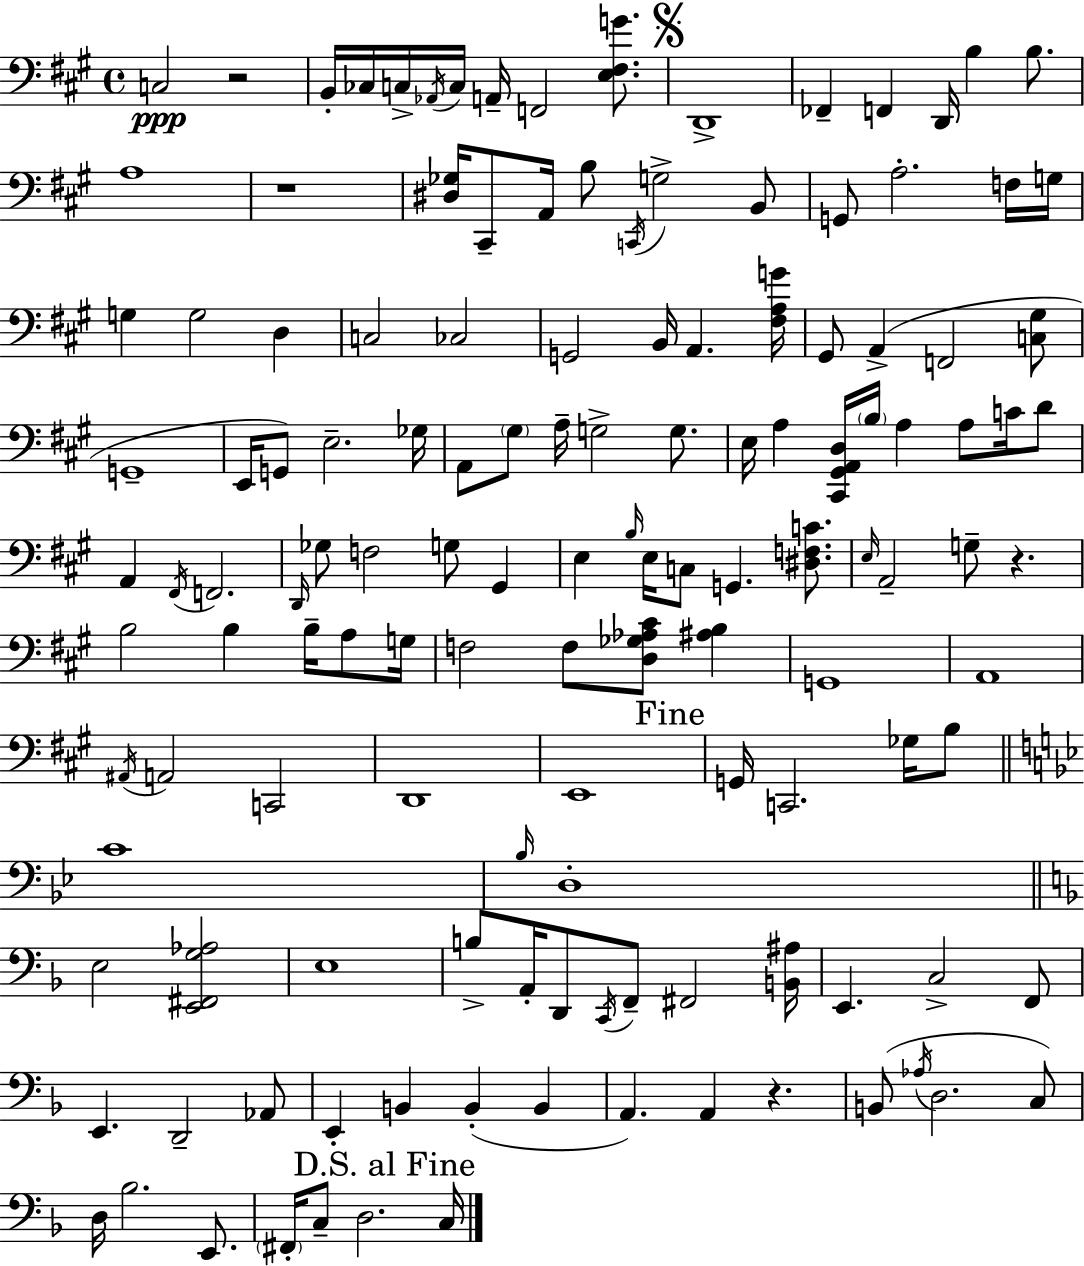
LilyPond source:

{
  \clef bass
  \time 4/4
  \defaultTimeSignature
  \key a \major
  c2\ppp r2 | b,16-. ces16 c16-> \acciaccatura { aes,16 } c16 a,16-- f,2 <e fis g'>8. | \mark \markup { \musicglyph "scripts.segno" } d,1-> | fes,4-- f,4 d,16 b4 b8. | \break a1 | r1 | <dis ges>16 cis,8-- a,16 b8 \acciaccatura { c,16 } g2-> b,8 | g,8 a2.-. f16 g16 | \break g4 g2 d4 | c2 ces2 | g,2 b,16 a,4. <fis a g'>16 | gis,8 a,4->( f,2 <c gis>8 | \break g,1-- | e,16 g,8) e2.-- ges16 | a,8 \parenthesize gis8 a16-- g2-> g8. | e16 a4 <cis, gis, a, d>16 \parenthesize b16 a4 a8 c'16 d'8 | \break a,4 \acciaccatura { fis,16 } f,2. | \grace { d,16 } ges8 f2 g8 gis,4 | e4 \grace { b16 } e16 c8 g,4. <dis f c'>8. | \grace { e16 } a,2-- g8-- r4. | \break b2 b4 b16-- a8 g16 | f2 f8 <d ges aes cis'>8 <ais b>4 | g,1 | a,1 | \break \acciaccatura { ais,16 } a,2 c,2 | d,1 | e,1 | \once \override Score.RehearsalMark.break-visibility = #begin-of-line-invisible \once \override Score.RehearsalMark.self-alignment-X = #RIGHT \mark "Fine" g,16 c,2. ges16 b8 | \break \bar "||" \break \key bes \major c'1 | \grace { bes16 } d1-. | \bar "||" \break \key f \major e2 <e, fis, g aes>2 | e1 | b8-> a,16-. d,8 \acciaccatura { c,16 } f,8-- fis,2 <b, ais>16 | e,4. c2-> f,8 | \break e,4. d,2-- aes,8 | e,4-. b,4 b,4-.( b,4 | a,4.) a,4 r4. | b,8( \acciaccatura { aes16 } d2. c8) | \break d16 bes2. e,8. | \parenthesize fis,16-. c8-- d2. c16 | \once \override Score.RehearsalMark.break-visibility = #begin-of-line-invisible \once \override Score.RehearsalMark.self-alignment-X = #RIGHT \mark "D.S. al Fine" \bar "|."
}